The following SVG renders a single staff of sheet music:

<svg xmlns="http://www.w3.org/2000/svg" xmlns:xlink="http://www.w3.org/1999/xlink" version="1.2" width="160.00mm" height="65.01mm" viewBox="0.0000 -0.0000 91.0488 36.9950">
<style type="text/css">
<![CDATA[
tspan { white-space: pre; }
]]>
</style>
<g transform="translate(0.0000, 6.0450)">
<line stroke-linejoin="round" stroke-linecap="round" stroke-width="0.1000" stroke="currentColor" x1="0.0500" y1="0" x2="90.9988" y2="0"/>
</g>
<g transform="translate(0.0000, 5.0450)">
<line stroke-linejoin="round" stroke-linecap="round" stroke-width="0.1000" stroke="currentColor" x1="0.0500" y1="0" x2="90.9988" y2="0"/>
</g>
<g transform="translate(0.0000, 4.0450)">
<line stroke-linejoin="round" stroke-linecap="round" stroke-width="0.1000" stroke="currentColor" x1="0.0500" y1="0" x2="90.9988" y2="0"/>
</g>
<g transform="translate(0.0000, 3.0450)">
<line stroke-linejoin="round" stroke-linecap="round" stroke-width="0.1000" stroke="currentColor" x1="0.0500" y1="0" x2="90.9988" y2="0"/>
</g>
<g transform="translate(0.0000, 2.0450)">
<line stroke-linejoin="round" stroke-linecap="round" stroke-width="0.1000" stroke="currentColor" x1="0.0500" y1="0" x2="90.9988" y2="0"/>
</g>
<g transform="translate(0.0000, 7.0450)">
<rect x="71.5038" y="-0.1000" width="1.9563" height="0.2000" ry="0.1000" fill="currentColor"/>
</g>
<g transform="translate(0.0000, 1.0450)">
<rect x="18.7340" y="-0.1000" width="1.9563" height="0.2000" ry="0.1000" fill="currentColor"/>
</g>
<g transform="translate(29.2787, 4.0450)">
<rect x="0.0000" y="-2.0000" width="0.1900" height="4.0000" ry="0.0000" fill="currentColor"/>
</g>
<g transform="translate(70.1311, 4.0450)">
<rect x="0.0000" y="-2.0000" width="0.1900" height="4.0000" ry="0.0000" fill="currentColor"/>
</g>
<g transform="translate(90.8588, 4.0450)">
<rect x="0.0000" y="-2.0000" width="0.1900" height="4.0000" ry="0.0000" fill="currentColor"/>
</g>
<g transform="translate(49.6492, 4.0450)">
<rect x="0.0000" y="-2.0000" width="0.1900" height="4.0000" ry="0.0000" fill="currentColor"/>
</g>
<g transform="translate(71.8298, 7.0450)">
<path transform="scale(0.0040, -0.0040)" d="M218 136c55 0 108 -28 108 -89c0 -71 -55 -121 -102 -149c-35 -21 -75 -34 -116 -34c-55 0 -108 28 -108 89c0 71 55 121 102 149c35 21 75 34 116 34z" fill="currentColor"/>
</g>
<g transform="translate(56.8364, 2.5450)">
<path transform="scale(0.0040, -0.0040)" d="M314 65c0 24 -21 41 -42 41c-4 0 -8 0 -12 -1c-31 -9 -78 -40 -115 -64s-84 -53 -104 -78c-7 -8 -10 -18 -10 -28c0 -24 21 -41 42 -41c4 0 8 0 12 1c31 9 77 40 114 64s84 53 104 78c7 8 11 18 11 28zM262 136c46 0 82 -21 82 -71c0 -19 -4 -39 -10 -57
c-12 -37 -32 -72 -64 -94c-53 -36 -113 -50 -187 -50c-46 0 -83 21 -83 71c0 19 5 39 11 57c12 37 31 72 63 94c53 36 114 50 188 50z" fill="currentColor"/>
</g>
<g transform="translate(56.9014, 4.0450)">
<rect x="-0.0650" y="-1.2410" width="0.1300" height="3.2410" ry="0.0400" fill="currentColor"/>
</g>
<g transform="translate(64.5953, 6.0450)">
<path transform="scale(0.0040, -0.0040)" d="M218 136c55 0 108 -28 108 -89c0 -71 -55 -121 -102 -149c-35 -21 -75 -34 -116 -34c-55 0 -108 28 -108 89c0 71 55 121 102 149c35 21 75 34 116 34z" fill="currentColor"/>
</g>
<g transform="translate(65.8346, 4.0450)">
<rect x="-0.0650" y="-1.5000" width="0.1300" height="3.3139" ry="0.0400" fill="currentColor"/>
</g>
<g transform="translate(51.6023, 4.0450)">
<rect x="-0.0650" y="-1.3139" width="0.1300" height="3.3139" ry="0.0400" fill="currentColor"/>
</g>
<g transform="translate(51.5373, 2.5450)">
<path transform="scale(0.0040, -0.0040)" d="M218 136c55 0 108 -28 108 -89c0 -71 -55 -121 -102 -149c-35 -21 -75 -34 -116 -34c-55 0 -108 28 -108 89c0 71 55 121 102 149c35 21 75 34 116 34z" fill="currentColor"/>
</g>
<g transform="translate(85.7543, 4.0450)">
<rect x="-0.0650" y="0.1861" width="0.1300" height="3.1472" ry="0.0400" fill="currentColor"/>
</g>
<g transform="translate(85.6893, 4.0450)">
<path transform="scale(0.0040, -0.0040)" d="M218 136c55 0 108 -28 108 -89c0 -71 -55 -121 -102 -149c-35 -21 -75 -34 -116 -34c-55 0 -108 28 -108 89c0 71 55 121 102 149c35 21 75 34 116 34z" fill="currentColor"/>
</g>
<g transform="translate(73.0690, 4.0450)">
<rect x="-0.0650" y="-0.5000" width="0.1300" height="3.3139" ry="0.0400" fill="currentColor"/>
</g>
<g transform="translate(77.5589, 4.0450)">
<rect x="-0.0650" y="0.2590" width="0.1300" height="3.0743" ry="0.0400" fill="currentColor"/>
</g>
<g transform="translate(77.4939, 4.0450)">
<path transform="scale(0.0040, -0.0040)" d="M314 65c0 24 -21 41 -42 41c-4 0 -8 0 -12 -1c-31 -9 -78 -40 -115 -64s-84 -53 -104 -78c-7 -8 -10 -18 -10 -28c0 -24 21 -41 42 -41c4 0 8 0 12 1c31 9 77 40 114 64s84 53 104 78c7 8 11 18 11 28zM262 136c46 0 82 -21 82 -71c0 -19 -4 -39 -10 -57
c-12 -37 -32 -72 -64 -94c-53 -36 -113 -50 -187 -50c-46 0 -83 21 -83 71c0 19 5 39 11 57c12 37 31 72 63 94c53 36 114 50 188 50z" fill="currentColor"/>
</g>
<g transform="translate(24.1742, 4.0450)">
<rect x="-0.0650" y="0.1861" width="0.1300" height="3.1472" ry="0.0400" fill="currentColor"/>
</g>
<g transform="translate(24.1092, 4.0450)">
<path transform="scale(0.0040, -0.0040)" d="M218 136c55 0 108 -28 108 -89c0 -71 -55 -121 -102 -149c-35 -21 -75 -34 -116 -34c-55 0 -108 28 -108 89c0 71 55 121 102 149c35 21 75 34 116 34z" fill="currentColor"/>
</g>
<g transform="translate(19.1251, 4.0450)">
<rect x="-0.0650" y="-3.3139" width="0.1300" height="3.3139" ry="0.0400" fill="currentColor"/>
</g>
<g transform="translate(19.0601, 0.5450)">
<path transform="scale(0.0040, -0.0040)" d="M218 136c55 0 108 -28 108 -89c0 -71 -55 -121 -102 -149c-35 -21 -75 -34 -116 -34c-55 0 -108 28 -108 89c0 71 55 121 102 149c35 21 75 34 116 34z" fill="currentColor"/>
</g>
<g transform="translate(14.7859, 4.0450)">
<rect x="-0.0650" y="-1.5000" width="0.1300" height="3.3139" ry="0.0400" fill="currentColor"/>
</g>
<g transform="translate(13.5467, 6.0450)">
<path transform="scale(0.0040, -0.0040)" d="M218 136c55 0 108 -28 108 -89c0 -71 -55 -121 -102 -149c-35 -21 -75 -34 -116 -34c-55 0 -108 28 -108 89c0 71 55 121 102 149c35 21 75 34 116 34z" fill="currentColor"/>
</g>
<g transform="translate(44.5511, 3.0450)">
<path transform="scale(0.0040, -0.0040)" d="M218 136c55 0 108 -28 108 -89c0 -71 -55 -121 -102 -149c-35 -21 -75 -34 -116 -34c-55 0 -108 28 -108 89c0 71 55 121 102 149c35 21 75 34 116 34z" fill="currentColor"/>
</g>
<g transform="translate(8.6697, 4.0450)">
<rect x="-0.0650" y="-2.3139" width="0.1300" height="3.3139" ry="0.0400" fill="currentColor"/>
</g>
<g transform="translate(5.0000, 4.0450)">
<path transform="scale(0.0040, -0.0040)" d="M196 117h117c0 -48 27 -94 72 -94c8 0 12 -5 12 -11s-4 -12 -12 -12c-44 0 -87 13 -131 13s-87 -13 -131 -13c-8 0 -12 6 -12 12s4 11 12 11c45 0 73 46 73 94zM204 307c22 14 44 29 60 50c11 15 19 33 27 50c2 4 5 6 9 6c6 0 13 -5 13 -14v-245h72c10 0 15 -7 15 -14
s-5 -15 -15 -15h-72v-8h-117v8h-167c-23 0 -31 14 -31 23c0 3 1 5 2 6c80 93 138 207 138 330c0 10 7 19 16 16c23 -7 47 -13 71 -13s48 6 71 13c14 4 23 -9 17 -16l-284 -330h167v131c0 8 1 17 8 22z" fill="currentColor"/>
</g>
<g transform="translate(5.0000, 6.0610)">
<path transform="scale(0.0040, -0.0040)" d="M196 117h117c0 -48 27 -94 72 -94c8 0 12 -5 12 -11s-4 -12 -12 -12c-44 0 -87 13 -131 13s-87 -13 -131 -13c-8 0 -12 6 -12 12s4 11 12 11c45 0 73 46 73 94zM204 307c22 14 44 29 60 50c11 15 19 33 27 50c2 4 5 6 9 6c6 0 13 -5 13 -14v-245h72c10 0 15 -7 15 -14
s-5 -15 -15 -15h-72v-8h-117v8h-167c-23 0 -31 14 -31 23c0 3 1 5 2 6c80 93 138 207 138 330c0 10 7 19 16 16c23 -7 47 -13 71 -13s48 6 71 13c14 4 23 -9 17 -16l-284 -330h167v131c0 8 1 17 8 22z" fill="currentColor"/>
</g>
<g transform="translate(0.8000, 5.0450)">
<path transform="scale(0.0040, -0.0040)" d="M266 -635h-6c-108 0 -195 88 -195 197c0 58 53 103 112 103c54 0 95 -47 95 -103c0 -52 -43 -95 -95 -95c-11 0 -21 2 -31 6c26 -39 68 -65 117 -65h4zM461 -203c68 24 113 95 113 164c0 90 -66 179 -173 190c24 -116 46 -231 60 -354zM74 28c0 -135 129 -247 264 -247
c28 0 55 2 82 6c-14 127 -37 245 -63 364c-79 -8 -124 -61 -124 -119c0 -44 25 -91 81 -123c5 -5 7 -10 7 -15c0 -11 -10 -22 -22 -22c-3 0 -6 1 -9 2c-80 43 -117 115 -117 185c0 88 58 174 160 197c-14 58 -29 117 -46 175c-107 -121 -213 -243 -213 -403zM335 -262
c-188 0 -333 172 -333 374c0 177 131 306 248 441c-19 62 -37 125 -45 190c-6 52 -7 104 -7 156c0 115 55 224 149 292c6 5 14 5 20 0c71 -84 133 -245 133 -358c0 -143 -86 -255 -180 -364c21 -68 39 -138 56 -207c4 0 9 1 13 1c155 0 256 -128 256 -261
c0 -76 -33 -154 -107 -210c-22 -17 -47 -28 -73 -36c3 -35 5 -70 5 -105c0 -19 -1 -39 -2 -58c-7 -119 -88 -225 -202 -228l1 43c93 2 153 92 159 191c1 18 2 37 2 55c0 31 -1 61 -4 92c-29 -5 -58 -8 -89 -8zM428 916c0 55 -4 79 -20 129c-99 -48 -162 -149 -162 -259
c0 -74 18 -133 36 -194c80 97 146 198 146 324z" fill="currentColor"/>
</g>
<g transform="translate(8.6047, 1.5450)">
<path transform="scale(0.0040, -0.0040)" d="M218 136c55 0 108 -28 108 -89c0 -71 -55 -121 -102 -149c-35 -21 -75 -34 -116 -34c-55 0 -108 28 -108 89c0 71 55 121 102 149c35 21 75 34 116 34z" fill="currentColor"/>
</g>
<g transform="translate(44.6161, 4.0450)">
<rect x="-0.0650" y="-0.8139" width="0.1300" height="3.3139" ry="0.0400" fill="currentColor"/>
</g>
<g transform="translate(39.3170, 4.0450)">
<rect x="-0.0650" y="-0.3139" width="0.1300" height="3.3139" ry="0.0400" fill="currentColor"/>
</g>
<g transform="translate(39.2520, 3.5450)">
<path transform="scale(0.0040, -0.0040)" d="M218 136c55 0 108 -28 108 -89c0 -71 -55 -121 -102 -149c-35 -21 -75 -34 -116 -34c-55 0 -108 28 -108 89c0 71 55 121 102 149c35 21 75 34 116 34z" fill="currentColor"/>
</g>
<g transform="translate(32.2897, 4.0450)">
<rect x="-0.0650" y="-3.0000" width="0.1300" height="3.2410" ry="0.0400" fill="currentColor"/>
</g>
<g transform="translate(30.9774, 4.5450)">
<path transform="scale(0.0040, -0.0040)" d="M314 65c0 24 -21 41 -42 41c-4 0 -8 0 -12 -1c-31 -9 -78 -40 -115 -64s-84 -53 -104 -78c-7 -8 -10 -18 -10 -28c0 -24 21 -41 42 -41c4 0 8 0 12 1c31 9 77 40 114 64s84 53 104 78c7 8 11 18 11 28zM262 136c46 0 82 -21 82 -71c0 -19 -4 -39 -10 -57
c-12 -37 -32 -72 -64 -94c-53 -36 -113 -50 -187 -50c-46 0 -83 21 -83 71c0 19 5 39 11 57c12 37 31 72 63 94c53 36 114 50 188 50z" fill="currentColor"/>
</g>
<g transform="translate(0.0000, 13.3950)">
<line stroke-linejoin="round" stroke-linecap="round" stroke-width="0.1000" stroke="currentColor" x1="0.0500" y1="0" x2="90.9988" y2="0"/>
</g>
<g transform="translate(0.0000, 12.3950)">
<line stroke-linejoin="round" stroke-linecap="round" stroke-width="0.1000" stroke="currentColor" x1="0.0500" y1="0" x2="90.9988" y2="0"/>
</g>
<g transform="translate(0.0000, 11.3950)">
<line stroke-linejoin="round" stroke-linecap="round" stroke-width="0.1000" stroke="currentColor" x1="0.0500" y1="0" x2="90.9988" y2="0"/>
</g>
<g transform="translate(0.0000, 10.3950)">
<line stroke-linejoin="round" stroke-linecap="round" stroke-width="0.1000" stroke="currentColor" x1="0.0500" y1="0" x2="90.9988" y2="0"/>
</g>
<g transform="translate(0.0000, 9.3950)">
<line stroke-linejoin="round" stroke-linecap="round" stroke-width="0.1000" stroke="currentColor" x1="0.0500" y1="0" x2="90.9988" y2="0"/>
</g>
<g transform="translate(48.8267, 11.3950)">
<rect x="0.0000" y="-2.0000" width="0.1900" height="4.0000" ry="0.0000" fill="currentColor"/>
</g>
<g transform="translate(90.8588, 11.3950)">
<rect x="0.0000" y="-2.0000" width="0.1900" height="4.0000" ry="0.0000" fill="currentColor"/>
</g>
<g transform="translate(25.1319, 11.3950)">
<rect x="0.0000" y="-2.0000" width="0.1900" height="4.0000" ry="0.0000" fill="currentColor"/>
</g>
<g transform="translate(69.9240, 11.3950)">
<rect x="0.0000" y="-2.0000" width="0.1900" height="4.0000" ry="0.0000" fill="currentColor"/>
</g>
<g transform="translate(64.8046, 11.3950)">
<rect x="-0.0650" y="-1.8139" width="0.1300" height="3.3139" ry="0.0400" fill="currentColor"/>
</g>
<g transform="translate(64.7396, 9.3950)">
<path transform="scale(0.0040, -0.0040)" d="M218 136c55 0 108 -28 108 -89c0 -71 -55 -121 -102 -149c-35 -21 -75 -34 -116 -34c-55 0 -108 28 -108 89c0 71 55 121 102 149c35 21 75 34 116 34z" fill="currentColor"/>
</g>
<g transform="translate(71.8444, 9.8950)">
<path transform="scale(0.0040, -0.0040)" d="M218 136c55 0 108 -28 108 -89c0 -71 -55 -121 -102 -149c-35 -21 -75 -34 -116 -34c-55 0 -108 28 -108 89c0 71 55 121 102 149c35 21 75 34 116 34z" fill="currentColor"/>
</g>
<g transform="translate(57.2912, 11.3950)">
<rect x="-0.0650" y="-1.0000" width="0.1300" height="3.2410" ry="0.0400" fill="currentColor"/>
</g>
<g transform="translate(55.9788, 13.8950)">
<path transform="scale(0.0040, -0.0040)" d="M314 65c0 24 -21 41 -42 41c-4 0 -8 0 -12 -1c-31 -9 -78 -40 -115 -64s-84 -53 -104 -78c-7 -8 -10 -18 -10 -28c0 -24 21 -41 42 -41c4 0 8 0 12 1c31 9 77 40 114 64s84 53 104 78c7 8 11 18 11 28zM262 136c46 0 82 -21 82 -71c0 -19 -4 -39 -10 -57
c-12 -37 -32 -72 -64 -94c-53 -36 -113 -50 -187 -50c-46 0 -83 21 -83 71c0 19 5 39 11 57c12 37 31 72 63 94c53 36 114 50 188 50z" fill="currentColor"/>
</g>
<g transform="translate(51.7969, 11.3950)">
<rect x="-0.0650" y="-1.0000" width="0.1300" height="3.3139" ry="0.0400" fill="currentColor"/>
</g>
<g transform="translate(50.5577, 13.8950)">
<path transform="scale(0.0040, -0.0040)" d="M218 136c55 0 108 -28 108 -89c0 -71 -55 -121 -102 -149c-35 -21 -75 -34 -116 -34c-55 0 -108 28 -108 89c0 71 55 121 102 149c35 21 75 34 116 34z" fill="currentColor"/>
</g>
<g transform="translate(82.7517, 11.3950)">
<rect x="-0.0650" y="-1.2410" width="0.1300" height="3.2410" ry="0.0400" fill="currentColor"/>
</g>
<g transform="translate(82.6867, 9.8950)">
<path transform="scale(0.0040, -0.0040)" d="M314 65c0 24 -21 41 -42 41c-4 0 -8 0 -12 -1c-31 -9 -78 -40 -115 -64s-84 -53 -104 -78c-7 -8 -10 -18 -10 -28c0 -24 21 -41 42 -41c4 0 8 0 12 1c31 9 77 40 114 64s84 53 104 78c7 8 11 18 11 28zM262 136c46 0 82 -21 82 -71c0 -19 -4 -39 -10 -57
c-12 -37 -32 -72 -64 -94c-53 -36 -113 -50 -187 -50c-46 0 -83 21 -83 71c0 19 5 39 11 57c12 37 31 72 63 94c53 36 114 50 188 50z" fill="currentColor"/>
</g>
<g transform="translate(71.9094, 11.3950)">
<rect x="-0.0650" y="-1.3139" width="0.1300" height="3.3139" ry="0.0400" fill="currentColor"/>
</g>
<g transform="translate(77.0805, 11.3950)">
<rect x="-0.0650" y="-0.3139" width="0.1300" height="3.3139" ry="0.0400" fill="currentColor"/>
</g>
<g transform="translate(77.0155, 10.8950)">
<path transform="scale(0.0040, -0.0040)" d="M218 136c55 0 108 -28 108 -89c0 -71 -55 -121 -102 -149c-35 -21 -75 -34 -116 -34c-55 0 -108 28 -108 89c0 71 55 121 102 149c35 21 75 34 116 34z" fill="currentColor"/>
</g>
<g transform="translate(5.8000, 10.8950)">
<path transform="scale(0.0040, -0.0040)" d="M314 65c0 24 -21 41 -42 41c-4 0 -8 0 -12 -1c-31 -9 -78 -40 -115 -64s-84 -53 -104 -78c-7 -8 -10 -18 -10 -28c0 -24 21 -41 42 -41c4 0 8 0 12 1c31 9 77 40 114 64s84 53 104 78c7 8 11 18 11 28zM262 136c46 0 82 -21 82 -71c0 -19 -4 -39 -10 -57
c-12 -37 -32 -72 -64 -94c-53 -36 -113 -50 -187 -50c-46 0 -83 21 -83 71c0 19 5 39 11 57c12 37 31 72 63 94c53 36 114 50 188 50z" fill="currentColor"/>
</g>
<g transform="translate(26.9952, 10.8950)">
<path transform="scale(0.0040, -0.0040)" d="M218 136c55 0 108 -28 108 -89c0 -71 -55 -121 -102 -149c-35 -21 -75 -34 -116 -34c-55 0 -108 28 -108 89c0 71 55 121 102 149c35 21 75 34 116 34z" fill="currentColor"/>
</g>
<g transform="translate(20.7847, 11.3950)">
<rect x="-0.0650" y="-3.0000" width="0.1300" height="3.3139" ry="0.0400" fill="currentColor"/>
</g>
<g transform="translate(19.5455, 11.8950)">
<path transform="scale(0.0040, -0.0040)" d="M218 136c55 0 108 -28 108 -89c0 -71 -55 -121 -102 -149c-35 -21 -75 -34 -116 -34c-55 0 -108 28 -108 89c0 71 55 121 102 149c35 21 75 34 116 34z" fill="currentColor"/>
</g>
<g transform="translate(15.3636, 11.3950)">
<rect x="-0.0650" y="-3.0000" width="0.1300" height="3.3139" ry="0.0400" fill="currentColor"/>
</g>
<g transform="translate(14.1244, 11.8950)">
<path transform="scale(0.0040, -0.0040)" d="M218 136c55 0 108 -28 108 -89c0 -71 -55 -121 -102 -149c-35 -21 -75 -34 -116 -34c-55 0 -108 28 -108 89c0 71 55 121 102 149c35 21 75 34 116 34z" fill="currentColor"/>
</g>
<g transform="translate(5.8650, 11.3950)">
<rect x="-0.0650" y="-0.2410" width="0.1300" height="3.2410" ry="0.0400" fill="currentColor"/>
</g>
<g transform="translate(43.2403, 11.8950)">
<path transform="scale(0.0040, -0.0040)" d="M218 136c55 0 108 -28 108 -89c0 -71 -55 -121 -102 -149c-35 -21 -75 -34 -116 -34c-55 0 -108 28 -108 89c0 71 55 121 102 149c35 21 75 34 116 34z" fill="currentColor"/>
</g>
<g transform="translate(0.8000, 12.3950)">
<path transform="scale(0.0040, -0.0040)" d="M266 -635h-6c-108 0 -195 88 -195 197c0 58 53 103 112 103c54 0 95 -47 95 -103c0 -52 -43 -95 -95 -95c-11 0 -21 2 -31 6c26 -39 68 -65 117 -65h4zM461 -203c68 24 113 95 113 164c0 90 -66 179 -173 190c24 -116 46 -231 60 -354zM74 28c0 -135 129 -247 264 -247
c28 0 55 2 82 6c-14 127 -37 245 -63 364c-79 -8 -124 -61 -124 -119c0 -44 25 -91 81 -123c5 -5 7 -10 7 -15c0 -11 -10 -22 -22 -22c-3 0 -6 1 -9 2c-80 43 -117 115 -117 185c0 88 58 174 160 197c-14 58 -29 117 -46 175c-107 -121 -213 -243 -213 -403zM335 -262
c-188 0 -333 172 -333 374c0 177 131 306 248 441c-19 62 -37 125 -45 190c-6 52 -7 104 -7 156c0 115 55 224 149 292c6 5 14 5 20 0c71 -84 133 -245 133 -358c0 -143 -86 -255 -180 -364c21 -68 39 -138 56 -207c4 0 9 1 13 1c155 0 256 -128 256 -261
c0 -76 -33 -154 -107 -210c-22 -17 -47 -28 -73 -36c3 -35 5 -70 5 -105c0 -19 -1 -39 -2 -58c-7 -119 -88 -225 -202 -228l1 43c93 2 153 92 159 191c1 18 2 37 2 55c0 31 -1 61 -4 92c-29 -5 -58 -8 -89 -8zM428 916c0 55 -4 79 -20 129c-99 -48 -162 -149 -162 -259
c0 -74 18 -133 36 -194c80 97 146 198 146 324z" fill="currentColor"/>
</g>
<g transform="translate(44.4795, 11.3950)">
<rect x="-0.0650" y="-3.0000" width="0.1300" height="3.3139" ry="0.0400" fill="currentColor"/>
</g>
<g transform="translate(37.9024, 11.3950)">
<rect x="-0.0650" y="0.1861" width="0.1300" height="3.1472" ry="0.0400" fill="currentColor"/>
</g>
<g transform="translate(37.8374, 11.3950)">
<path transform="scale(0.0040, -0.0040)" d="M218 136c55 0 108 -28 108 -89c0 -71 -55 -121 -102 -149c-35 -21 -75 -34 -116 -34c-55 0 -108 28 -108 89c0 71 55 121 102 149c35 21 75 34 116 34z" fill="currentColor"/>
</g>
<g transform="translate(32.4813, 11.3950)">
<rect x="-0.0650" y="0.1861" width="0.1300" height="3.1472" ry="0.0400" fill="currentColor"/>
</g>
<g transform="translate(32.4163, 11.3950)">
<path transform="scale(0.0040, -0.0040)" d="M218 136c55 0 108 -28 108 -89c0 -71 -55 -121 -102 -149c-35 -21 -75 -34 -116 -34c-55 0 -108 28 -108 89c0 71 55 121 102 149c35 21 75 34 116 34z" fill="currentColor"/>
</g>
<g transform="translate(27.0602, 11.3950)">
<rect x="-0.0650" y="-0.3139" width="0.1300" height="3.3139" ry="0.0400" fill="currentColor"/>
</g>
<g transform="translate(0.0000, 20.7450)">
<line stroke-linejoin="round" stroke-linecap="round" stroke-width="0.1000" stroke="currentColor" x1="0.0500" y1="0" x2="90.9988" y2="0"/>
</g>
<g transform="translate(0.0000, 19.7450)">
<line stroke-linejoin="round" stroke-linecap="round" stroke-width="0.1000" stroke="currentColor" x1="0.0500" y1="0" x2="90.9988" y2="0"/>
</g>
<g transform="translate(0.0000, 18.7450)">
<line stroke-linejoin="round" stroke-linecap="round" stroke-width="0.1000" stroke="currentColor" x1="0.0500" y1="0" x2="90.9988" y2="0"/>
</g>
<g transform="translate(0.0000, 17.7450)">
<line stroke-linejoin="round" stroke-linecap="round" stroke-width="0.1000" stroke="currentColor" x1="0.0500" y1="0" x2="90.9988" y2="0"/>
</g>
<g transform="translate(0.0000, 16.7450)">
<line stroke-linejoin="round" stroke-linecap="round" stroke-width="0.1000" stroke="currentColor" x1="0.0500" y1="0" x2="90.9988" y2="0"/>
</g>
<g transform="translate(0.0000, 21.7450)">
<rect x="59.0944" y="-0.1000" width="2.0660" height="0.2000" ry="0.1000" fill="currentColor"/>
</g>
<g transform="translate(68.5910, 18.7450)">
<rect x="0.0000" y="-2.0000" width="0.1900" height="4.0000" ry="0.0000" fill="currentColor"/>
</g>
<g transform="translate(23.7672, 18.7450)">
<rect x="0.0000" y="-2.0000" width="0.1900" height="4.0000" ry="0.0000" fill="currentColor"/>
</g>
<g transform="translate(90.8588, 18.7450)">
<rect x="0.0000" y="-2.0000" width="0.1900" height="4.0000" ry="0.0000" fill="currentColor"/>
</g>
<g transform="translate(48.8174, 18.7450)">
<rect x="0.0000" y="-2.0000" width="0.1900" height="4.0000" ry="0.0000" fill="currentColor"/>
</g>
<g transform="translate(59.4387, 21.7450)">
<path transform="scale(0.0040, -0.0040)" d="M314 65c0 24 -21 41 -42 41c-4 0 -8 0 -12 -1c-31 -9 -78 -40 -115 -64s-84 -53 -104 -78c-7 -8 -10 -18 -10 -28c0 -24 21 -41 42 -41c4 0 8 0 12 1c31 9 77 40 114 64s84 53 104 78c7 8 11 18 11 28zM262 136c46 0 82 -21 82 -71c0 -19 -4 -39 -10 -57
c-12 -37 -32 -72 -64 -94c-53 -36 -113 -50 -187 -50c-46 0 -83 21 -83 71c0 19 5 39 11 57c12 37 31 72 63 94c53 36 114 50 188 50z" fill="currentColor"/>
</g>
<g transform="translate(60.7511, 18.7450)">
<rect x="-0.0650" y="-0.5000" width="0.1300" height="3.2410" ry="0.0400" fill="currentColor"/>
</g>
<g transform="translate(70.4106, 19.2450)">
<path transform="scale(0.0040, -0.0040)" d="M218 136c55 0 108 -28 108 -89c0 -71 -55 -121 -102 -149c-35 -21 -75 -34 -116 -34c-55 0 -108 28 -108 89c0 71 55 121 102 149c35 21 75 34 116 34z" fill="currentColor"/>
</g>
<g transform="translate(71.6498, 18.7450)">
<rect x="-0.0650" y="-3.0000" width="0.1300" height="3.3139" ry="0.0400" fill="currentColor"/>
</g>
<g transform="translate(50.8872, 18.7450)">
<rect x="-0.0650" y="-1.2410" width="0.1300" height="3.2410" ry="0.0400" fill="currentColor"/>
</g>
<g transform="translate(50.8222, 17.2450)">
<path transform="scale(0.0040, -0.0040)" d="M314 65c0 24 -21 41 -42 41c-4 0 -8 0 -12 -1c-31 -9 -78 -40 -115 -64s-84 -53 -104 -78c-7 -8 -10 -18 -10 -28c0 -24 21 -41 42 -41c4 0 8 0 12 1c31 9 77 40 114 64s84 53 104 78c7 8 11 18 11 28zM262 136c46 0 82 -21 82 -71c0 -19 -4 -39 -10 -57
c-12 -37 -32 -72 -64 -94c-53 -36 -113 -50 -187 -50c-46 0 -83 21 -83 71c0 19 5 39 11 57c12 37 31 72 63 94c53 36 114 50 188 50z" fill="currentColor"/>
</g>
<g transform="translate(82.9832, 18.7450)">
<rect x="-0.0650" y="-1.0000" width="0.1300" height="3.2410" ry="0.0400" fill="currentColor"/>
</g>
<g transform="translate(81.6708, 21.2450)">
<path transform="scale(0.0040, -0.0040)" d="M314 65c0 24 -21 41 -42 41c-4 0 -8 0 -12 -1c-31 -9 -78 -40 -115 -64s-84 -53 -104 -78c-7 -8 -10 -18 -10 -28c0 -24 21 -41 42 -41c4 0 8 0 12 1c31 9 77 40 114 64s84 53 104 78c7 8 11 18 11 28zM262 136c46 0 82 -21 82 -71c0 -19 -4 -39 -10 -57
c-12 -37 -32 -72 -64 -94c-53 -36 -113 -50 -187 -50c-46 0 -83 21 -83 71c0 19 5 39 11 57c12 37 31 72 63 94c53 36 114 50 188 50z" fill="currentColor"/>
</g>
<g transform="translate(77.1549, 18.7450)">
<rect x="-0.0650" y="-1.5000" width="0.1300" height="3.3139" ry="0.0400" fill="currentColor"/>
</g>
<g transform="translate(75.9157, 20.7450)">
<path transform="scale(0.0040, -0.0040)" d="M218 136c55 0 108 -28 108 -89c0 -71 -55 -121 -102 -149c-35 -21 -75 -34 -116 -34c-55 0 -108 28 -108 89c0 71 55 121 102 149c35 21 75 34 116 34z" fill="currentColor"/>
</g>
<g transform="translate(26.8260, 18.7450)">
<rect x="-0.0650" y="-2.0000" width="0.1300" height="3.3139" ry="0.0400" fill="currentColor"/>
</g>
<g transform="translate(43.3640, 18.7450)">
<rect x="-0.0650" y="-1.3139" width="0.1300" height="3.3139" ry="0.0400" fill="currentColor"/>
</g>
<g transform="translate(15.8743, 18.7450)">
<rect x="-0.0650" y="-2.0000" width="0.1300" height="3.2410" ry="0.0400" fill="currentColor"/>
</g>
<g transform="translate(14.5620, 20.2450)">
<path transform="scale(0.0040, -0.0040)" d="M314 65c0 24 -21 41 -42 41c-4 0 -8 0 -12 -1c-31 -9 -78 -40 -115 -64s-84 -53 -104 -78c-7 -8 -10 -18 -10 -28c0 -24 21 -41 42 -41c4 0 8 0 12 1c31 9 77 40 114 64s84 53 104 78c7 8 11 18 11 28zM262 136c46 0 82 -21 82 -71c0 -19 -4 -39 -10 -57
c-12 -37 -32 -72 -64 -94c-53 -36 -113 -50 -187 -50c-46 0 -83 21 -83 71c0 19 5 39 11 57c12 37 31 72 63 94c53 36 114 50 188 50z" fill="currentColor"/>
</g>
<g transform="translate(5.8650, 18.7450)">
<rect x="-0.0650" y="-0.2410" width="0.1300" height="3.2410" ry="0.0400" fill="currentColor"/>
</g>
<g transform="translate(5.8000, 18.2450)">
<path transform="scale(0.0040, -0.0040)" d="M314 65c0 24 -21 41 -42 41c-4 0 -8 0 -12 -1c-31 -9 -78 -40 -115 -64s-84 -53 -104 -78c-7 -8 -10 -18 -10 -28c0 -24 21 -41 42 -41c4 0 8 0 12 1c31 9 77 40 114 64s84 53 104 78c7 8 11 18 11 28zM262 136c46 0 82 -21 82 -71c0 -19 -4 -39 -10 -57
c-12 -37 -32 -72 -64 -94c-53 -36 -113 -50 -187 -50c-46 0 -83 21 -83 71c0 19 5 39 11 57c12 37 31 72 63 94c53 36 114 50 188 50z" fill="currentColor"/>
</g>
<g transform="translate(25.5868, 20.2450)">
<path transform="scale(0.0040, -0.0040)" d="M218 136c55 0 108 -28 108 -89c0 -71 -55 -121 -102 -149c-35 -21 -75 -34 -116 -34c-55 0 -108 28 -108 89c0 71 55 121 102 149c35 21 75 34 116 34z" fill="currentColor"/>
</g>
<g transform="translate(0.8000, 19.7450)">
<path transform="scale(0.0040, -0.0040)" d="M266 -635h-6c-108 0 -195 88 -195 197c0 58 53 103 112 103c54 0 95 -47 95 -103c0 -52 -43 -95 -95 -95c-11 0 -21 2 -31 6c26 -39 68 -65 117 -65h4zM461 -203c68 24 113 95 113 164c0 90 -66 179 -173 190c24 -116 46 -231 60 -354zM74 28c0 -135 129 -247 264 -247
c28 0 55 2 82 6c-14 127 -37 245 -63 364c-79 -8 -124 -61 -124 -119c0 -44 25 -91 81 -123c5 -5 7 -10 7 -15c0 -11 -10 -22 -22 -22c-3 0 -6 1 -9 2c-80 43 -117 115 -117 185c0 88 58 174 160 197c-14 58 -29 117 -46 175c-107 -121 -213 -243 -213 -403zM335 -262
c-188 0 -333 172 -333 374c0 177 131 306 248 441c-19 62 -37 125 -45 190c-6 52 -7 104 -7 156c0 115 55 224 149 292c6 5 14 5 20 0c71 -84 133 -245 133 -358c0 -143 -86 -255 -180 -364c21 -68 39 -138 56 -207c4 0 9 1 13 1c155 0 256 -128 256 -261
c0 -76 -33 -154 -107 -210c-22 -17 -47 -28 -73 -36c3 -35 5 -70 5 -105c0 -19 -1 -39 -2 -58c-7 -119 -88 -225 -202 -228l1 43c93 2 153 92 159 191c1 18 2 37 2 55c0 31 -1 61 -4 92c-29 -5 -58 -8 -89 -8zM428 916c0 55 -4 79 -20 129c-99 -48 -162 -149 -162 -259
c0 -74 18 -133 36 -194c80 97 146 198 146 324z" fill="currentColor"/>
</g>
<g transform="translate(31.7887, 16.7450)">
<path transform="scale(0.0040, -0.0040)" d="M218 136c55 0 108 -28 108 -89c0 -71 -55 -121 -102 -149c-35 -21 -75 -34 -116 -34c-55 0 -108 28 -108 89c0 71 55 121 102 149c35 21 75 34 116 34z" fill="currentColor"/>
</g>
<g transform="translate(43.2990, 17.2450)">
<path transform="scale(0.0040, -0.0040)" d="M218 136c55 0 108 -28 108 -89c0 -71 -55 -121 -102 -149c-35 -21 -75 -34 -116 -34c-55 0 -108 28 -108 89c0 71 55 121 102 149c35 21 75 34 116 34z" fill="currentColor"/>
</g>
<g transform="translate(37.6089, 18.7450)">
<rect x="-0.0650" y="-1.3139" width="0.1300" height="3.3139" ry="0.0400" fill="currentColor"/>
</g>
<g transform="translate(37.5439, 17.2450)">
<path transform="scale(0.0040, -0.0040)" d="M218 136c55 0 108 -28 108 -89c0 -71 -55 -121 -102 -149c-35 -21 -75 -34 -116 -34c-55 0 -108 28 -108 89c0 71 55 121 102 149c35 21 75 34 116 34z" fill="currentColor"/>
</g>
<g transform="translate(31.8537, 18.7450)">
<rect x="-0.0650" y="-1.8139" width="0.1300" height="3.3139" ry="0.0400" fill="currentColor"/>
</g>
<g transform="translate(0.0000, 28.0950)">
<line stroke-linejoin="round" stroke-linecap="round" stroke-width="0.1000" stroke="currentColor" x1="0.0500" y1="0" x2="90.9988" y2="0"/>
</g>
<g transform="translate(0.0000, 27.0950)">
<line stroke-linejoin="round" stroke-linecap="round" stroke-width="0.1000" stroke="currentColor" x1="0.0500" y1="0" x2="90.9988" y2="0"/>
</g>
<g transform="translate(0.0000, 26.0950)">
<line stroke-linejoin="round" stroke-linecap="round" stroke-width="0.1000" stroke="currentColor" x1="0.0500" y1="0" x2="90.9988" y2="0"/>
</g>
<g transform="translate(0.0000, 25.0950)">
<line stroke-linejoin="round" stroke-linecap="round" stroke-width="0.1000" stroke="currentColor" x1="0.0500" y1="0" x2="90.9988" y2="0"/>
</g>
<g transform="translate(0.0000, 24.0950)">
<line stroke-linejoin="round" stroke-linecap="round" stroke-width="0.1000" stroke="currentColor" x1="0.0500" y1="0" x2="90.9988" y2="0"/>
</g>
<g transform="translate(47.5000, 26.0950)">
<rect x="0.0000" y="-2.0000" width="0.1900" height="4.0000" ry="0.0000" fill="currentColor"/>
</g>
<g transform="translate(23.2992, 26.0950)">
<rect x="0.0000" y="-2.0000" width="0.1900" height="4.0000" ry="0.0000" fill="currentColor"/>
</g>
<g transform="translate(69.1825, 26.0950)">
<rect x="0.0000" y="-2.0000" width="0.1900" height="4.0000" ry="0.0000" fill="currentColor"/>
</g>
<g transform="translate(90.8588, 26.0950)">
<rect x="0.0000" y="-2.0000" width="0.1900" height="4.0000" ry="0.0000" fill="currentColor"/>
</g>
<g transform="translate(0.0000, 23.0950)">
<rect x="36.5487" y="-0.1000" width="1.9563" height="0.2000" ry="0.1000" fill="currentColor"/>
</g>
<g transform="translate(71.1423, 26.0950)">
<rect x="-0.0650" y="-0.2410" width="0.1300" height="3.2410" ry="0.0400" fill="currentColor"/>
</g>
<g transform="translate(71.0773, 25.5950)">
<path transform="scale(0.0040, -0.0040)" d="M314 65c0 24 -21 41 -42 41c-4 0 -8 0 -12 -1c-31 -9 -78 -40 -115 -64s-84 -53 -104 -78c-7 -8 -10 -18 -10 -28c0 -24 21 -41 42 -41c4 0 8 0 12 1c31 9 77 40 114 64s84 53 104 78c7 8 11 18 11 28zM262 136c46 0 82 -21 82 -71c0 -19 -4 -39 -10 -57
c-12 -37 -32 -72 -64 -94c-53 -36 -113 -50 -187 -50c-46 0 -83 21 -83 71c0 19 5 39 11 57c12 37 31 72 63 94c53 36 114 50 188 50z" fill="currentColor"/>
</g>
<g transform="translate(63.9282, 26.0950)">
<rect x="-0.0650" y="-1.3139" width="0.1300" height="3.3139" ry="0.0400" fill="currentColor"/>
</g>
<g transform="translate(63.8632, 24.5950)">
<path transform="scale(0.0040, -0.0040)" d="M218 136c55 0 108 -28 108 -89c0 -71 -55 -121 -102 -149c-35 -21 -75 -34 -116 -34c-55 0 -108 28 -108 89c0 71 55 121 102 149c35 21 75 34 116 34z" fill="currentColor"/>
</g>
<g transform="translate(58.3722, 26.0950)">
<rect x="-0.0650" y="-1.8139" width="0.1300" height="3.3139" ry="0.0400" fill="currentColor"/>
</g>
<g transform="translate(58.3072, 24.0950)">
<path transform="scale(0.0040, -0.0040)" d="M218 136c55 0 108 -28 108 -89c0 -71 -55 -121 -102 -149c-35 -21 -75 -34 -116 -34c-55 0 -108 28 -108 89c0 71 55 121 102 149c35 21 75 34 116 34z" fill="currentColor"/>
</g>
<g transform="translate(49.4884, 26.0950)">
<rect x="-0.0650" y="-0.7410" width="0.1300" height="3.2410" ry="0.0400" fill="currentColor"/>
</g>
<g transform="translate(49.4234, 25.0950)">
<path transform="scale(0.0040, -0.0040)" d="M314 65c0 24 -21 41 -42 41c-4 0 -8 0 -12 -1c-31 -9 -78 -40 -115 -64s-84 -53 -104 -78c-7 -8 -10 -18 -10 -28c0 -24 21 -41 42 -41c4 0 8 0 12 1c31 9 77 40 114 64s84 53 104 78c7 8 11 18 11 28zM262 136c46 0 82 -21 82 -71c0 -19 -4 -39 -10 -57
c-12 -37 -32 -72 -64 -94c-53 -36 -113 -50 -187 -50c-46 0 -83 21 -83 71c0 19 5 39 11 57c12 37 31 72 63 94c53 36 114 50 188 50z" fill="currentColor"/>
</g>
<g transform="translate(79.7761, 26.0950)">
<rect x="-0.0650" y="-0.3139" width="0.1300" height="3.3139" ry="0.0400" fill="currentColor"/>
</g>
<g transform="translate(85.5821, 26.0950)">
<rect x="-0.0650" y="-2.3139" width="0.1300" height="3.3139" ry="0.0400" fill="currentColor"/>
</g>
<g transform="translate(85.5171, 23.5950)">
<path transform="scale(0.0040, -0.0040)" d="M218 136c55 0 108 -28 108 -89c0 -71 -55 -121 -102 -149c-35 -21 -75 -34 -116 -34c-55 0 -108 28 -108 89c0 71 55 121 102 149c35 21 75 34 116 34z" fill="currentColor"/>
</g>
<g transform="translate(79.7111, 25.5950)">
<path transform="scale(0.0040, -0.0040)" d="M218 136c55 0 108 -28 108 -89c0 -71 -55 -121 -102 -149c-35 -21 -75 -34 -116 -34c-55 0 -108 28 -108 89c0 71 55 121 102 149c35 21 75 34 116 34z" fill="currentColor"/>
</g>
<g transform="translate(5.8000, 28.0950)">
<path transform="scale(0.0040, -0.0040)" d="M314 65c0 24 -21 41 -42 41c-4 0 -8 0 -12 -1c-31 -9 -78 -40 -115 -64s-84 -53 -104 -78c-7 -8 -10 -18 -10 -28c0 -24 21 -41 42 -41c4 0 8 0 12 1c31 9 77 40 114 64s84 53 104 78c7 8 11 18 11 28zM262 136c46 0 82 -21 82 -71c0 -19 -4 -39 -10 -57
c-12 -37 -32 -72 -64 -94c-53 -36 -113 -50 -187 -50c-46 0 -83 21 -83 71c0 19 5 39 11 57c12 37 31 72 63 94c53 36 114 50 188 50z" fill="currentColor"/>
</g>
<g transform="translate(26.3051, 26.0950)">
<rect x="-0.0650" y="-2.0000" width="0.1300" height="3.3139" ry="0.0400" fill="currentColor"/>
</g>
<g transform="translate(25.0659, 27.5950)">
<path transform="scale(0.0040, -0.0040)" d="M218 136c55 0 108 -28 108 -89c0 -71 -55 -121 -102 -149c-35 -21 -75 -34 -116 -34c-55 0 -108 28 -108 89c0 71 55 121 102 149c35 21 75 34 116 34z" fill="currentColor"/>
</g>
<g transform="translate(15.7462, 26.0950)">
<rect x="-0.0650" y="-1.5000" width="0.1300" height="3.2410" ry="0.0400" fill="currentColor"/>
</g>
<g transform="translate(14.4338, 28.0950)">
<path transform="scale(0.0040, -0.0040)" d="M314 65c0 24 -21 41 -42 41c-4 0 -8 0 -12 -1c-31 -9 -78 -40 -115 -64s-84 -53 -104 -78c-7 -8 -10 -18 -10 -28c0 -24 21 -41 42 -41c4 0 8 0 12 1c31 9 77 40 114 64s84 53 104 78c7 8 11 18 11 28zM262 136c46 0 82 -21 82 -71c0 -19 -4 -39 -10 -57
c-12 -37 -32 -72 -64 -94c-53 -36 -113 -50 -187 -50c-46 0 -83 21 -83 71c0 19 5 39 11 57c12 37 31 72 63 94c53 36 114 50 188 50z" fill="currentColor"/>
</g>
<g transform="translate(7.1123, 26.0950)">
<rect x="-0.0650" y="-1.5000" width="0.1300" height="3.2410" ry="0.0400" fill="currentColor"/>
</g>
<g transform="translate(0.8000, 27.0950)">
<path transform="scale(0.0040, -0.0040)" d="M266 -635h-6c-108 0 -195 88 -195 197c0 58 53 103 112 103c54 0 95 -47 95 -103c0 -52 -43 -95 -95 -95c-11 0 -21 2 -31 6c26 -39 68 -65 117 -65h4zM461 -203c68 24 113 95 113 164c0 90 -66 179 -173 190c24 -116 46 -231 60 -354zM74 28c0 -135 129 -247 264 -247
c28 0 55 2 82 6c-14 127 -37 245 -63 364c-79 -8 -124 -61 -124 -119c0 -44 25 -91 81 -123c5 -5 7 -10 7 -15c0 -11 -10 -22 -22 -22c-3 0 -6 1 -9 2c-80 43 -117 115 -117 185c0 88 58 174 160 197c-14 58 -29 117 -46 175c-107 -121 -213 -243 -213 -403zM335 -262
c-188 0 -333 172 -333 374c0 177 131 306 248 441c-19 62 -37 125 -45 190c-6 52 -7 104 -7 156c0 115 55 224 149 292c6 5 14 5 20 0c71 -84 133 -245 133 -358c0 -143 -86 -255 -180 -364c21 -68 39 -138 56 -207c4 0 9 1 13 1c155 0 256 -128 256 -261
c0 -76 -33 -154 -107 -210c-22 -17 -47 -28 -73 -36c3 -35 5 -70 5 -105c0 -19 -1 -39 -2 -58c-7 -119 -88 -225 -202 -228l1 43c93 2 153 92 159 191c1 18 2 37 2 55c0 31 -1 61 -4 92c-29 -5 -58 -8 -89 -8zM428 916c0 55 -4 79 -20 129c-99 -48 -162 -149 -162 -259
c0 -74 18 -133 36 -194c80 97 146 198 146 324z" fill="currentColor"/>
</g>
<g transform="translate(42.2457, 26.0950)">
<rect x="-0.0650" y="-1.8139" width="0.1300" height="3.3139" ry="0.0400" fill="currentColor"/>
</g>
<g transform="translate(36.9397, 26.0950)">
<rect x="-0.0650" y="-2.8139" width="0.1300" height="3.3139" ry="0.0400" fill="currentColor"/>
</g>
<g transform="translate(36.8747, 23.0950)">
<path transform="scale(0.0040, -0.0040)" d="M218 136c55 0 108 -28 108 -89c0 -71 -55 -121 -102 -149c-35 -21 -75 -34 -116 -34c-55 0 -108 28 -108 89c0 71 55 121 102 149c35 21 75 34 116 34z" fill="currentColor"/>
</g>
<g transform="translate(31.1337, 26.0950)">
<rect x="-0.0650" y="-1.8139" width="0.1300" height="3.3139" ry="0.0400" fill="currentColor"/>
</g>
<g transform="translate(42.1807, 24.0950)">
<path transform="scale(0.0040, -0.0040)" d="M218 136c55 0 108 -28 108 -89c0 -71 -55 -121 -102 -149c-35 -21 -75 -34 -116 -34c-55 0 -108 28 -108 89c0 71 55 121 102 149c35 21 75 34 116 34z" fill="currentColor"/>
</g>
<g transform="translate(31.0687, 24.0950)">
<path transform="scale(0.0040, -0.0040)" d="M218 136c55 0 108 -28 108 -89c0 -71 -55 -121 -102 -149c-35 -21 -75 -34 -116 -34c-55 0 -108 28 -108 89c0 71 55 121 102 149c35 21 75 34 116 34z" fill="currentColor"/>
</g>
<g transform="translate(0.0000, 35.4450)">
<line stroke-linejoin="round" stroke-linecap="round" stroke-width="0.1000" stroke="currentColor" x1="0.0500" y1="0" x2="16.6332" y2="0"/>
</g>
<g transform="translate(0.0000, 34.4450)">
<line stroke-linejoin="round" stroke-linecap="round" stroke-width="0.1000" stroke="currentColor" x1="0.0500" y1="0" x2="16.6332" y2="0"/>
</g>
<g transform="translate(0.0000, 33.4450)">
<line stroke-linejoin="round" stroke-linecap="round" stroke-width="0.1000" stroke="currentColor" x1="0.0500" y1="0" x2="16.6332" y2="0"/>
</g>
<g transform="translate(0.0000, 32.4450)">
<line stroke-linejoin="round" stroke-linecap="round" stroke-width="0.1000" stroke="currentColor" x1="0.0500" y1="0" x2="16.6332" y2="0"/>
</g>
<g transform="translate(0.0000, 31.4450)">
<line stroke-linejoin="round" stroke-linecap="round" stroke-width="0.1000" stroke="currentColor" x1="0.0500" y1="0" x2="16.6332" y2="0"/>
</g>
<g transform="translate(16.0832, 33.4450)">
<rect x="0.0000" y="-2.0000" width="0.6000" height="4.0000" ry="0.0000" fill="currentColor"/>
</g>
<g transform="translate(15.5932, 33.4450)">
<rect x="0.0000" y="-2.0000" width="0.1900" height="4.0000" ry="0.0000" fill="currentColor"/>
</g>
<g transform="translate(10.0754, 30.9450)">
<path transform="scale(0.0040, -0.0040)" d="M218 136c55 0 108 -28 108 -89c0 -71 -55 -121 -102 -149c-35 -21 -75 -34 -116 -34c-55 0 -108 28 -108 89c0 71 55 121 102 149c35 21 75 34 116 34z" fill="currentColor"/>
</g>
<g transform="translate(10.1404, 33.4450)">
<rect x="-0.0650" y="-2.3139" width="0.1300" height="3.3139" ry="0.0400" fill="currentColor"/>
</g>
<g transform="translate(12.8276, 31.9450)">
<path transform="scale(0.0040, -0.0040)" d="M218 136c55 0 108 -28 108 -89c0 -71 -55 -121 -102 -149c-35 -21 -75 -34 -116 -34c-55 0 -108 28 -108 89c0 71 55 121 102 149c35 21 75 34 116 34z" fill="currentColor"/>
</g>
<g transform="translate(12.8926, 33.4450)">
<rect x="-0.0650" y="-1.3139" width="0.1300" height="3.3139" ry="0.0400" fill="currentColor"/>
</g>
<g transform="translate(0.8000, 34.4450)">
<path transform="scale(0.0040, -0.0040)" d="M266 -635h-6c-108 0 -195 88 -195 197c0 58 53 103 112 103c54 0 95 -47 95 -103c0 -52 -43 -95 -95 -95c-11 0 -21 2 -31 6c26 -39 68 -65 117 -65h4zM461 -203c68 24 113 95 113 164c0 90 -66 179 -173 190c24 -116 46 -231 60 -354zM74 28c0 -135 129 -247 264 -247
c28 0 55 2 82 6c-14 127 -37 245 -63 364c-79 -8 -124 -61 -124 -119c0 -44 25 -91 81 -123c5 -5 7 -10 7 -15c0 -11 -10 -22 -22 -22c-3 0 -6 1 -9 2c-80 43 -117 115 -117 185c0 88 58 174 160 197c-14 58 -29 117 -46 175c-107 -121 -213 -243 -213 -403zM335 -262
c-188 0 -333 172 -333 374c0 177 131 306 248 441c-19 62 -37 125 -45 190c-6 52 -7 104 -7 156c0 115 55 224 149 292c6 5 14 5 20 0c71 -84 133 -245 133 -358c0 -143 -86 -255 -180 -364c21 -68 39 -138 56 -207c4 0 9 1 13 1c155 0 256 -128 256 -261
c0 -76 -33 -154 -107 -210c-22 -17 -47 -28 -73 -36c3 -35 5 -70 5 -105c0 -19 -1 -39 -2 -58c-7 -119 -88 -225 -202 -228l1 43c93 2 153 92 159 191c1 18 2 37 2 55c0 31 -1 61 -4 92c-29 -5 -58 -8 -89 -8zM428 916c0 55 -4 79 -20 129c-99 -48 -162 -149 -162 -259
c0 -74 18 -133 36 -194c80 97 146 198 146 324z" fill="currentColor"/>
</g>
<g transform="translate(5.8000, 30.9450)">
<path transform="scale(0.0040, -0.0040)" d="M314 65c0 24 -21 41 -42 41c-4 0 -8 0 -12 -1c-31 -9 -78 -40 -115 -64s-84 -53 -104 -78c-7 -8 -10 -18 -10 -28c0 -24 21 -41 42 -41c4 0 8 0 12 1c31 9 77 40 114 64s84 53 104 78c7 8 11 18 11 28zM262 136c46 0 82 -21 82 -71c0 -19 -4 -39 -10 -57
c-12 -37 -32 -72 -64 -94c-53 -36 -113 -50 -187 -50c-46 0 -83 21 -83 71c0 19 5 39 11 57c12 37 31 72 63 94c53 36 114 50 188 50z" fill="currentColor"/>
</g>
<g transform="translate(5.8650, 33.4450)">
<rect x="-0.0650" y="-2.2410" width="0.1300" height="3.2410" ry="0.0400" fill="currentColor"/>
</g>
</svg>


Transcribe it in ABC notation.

X:1
T:
M:4/4
L:1/8
K:C
g2 E2 b2 B2 | A4 c2 d2 | e2 e4 E2 | C2 B4 B2 |
c4 A2 A2 | c2 B2 B2 A2 | D2 D4 f2 | e2 c2 e4 |
c4 F4 | F2 f2 e2 e2 | e4 C4 | A2 E2 D4 |
E4 E4 | F2 f2 a2 f2 | d4 f2 e2 | c4 c2 g2 |
g4 g2 e2 |]